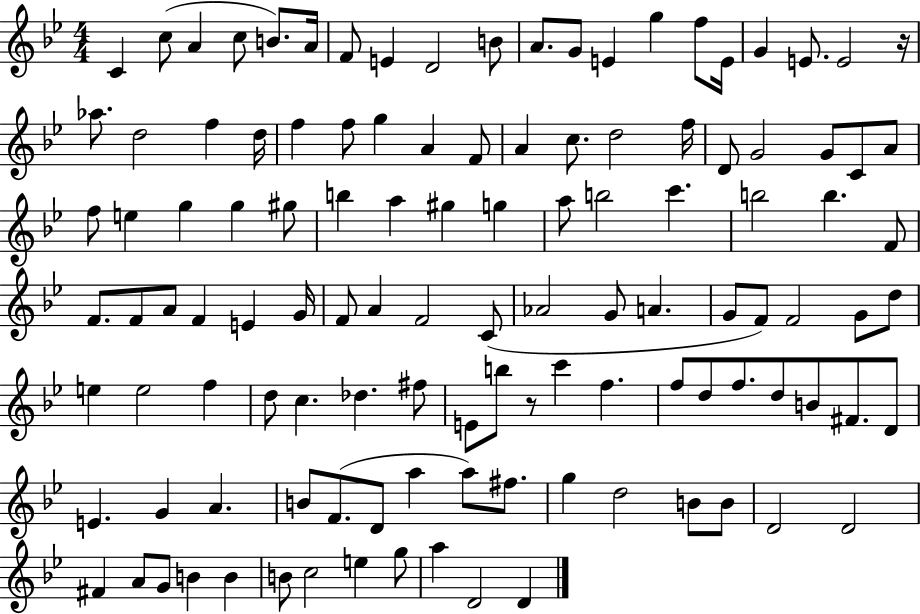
{
  \clef treble
  \numericTimeSignature
  \time 4/4
  \key bes \major
  c'4 c''8( a'4 c''8 b'8.) a'16 | f'8 e'4 d'2 b'8 | a'8. g'8 e'4 g''4 f''8 e'16 | g'4 e'8. e'2 r16 | \break aes''8. d''2 f''4 d''16 | f''4 f''8 g''4 a'4 f'8 | a'4 c''8. d''2 f''16 | d'8 g'2 g'8 c'8 a'8 | \break f''8 e''4 g''4 g''4 gis''8 | b''4 a''4 gis''4 g''4 | a''8 b''2 c'''4. | b''2 b''4. f'8 | \break f'8. f'8 a'8 f'4 e'4 g'16 | f'8 a'4 f'2 c'8( | aes'2 g'8 a'4. | g'8 f'8) f'2 g'8 d''8 | \break e''4 e''2 f''4 | d''8 c''4. des''4. fis''8 | e'8 b''8 r8 c'''4 f''4. | f''8 d''8 f''8. d''8 b'8 fis'8. d'8 | \break e'4. g'4 a'4. | b'8 f'8.( d'8 a''4 a''8) fis''8. | g''4 d''2 b'8 b'8 | d'2 d'2 | \break fis'4 a'8 g'8 b'4 b'4 | b'8 c''2 e''4 g''8 | a''4 d'2 d'4 | \bar "|."
}